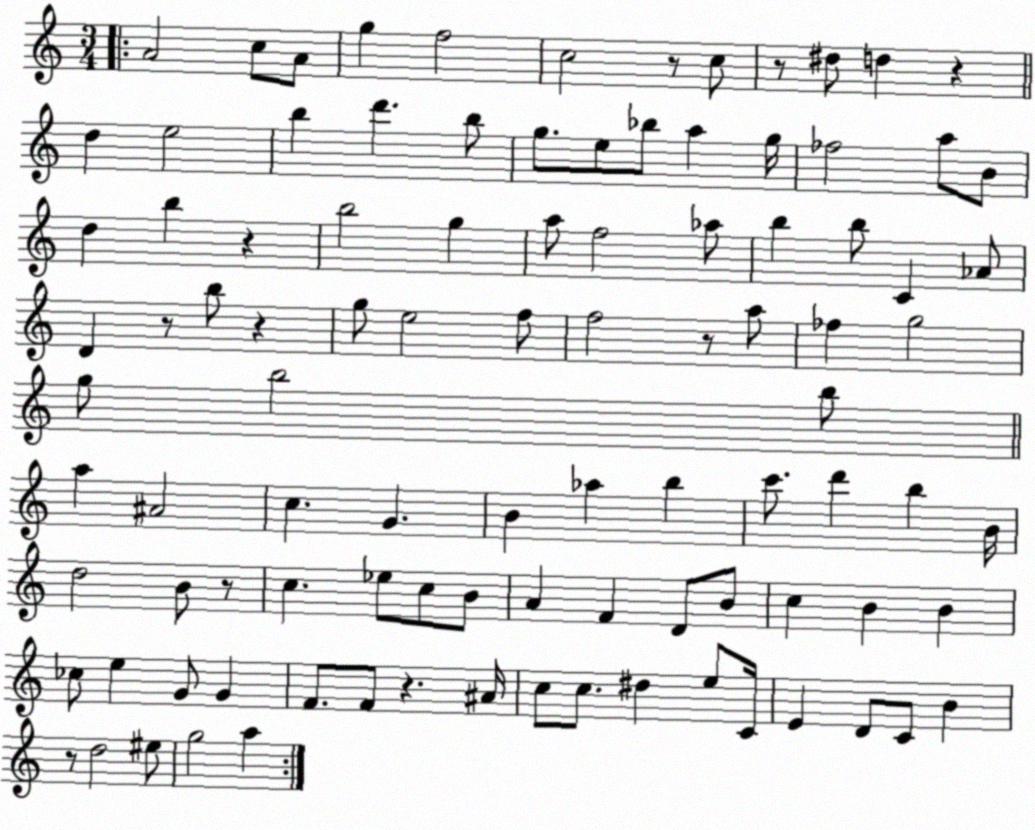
X:1
T:
M:3/4
L:1/8
K:C
|: A4 c A | g2 f4 | c4 z c | z ^d =d2 z2 ||
K:C
d2 e4 | b2 d'3 b | g3/2 e _b a2 g/2 | _f4 a B |
d2 b2 z2 | b4 g2 | a f4 _a | b2 b C2 _A |
D2 z b z2 | g e4 f | f4 z a | _f2 g4 |
g b4 b ||
K:Am
a2 ^A4 | c3 G3 | B2 _a2 b2 | c'3/2 d'2 b2 B/2 |
d4 B z | c3 _e c B | A2 F2 D B | c2 B2 B2 |
_c e2 G G2 | F3/2 F z3 ^A/2 | c c3/2 ^d2 e C/2 | E2 D C B2 |
z d4 ^e | g4 a2 :|